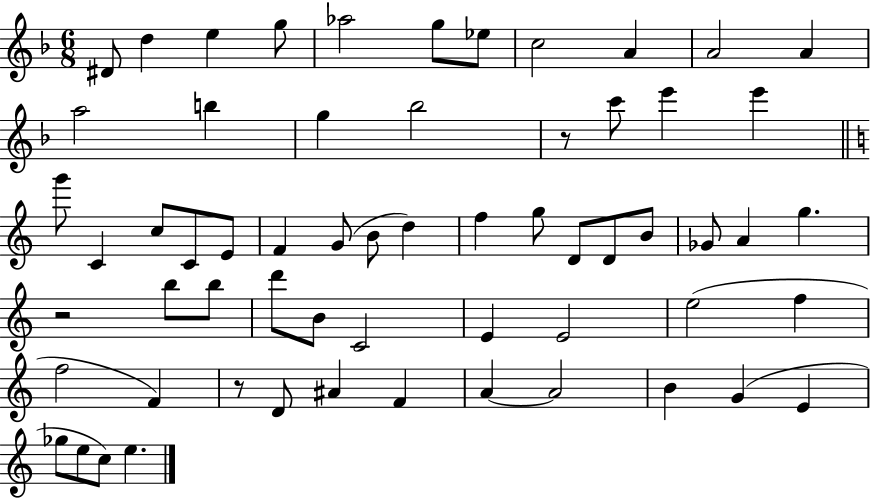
D#4/e D5/q E5/q G5/e Ab5/h G5/e Eb5/e C5/h A4/q A4/h A4/q A5/h B5/q G5/q Bb5/h R/e C6/e E6/q E6/q G6/e C4/q C5/e C4/e E4/e F4/q G4/e B4/e D5/q F5/q G5/e D4/e D4/e B4/e Gb4/e A4/q G5/q. R/h B5/e B5/e D6/e B4/e C4/h E4/q E4/h E5/h F5/q F5/h F4/q R/e D4/e A#4/q F4/q A4/q A4/h B4/q G4/q E4/q Gb5/e E5/e C5/e E5/q.